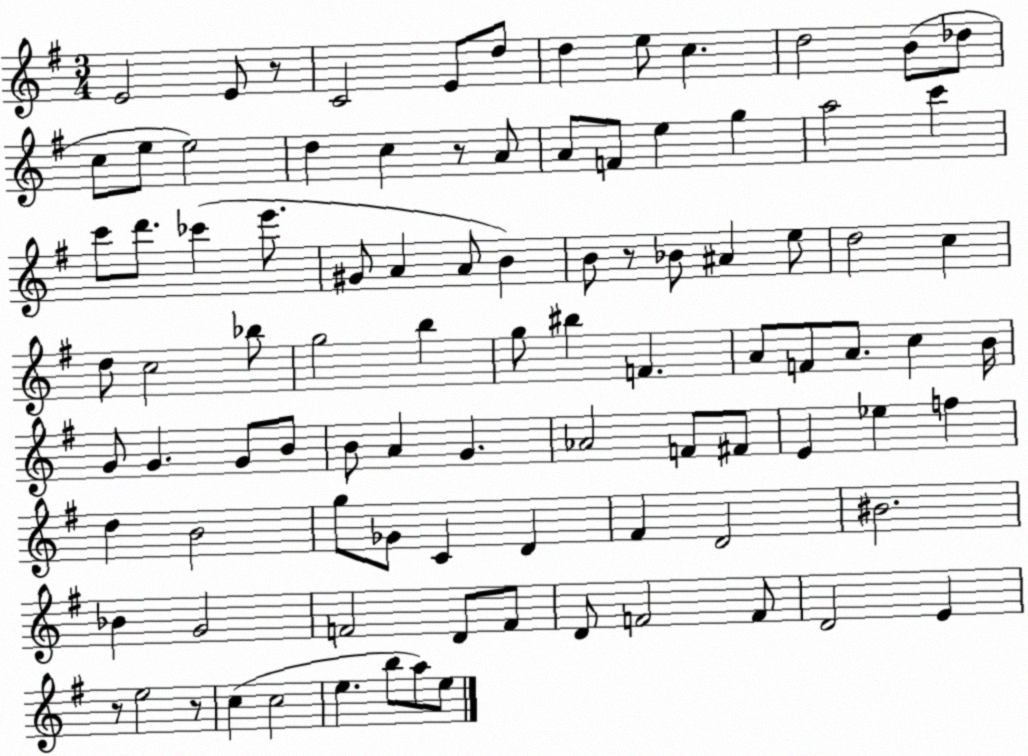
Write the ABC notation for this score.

X:1
T:
M:3/4
L:1/8
K:G
E4 E z | C4 E d | d2 e c3 | d4 (B _d |
c e e4) | d2 c2 z A | A =F e2 g2 | a4 c'2 |
c' d'3/2 (_c'2 e'3/2 | ^G A2 A B2) | B z _B ^A2 e | d4 c2 |
d c4 _b | g4 b2 | g ^b2 =F3 | A =F A3/2 c2 B/2 |
G G3 G B | B A2 G3 | _A4 =F ^F | E2 _e2 =f2 |
d2 B4 | g _G C2 D2 | F2 D4 | ^B6 |
_B2 G4 | =F4 D =F | D =F4 =F | D4 E2 |
z e4 z | (c2 c4 | e3 b a) e |]